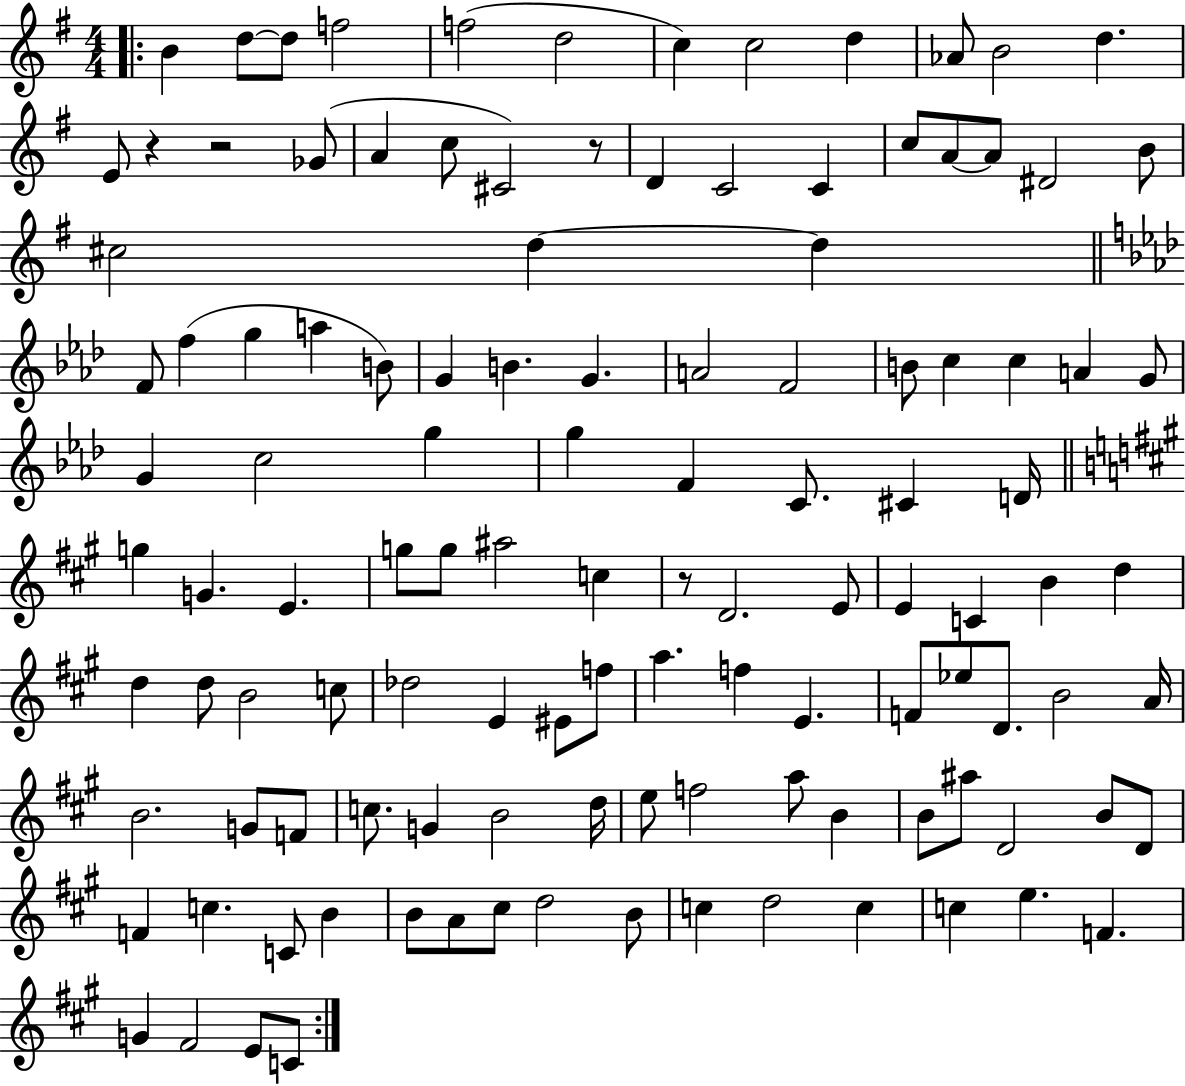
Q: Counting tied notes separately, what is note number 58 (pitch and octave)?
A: C5